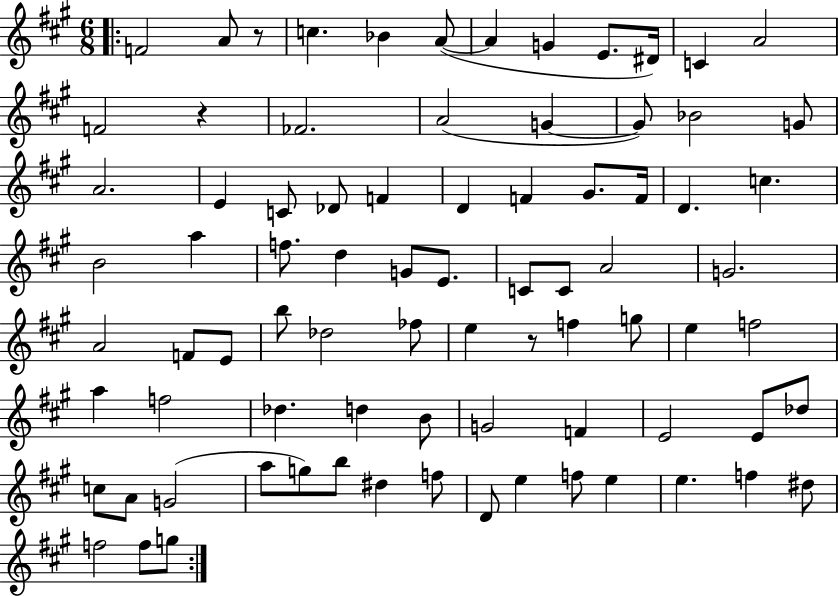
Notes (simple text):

F4/h A4/e R/e C5/q. Bb4/q A4/e A4/q G4/q E4/e. D#4/s C4/q A4/h F4/h R/q Fb4/h. A4/h G4/q G4/e Bb4/h G4/e A4/h. E4/q C4/e Db4/e F4/q D4/q F4/q G#4/e. F4/s D4/q. C5/q. B4/h A5/q F5/e. D5/q G4/e E4/e. C4/e C4/e A4/h G4/h. A4/h F4/e E4/e B5/e Db5/h Fb5/e E5/q R/e F5/q G5/e E5/q F5/h A5/q F5/h Db5/q. D5/q B4/e G4/h F4/q E4/h E4/e Db5/e C5/e A4/e G4/h A5/e G5/e B5/e D#5/q F5/e D4/e E5/q F5/e E5/q E5/q. F5/q D#5/e F5/h F5/e G5/e